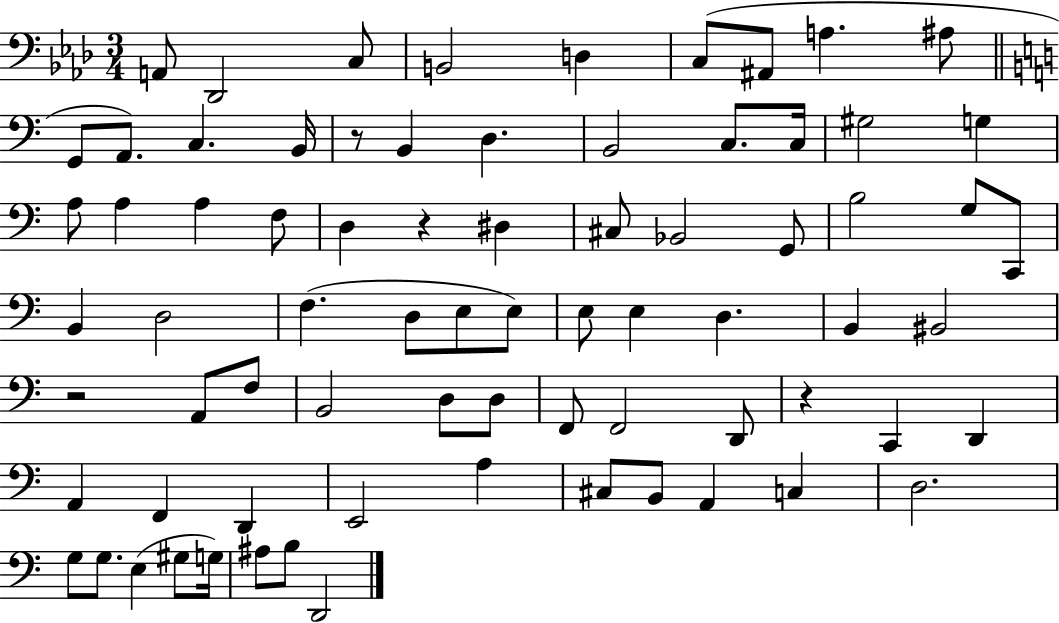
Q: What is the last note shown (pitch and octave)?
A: D2